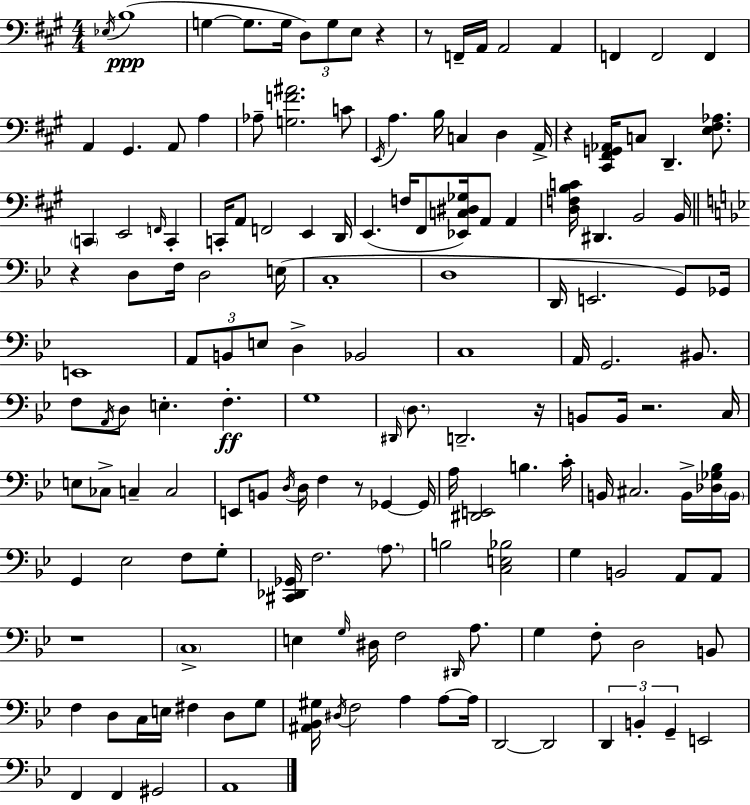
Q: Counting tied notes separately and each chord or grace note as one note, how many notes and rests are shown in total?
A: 158